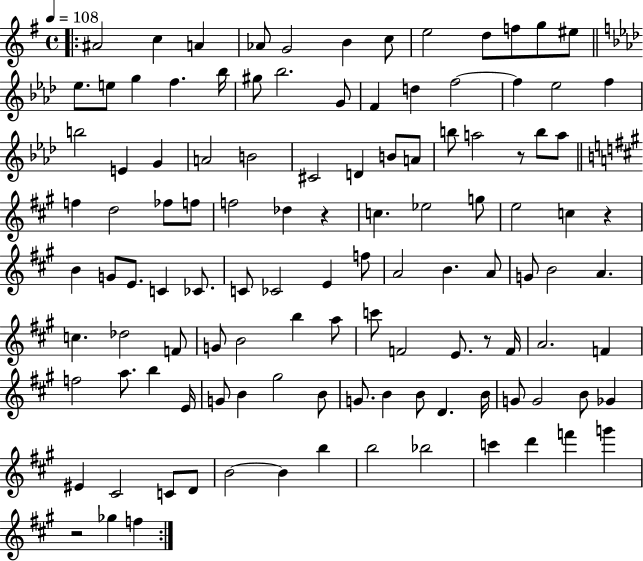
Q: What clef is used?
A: treble